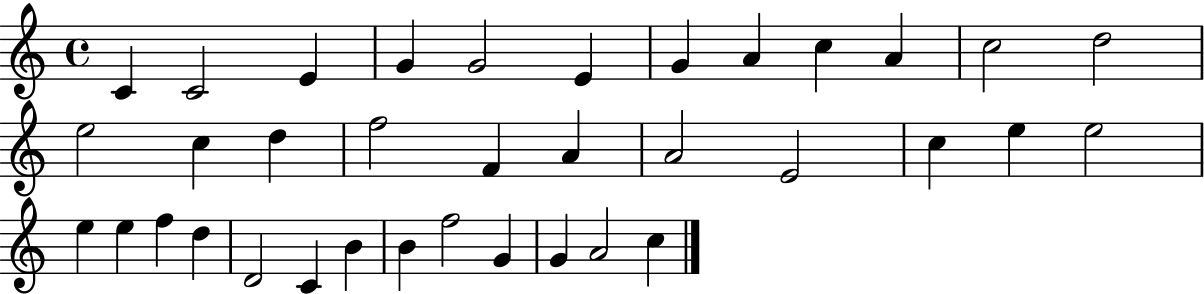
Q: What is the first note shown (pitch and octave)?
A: C4